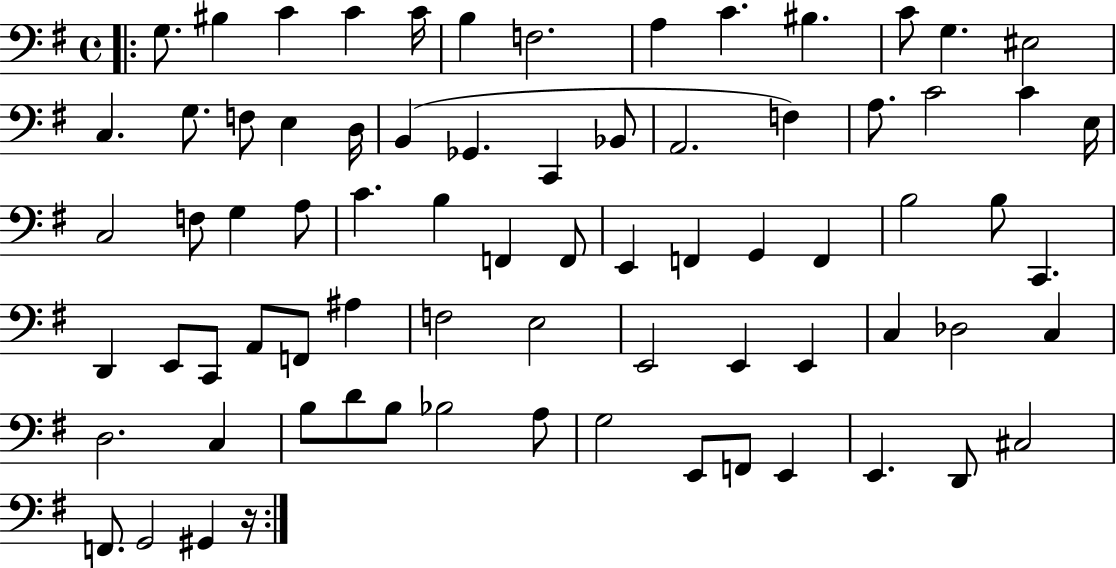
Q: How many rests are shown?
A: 1